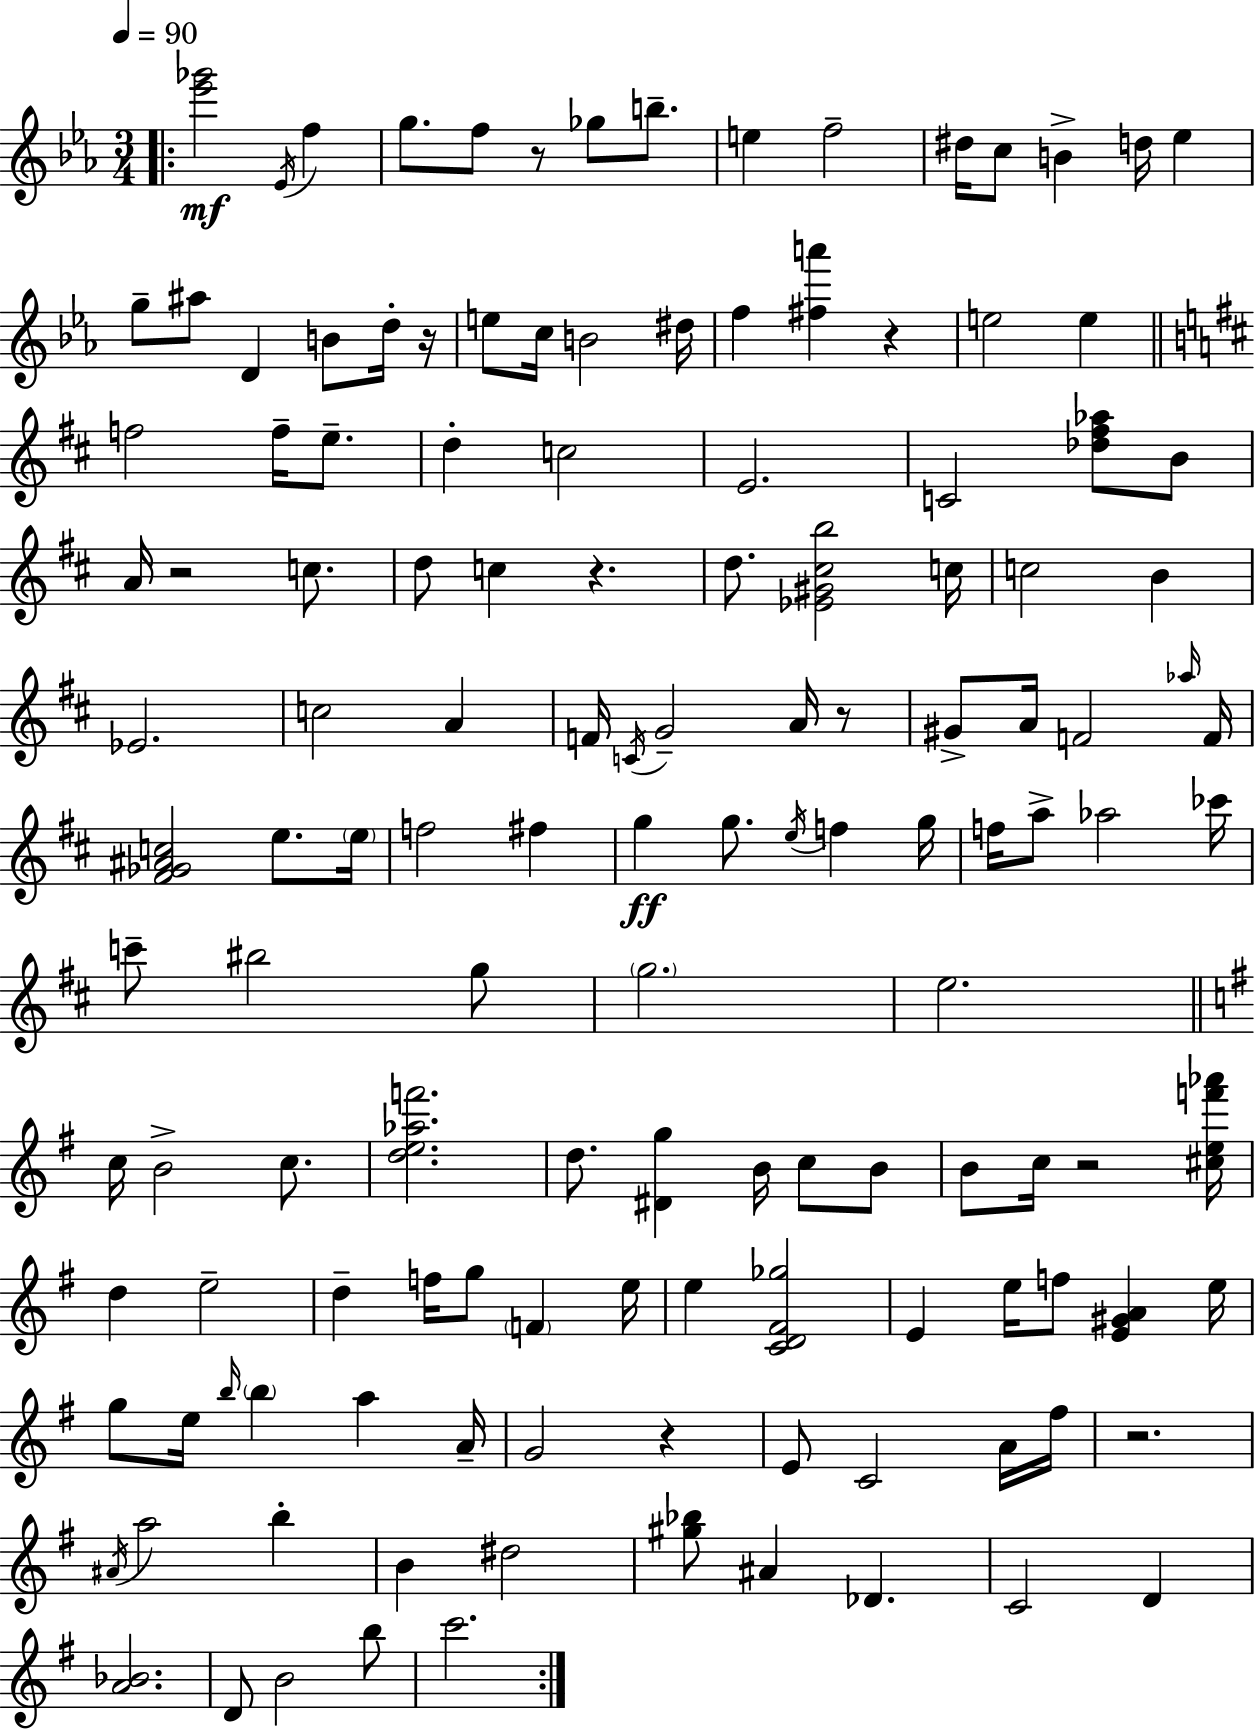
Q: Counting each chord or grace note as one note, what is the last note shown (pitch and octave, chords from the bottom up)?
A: C6